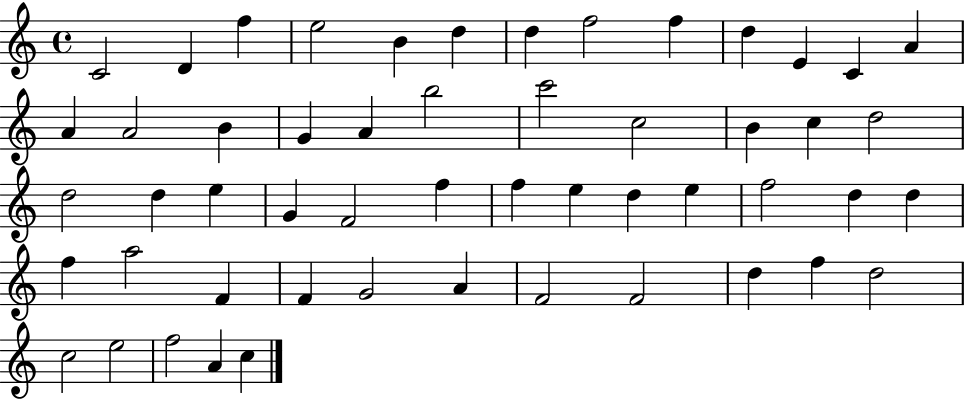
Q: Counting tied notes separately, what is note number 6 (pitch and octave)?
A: D5